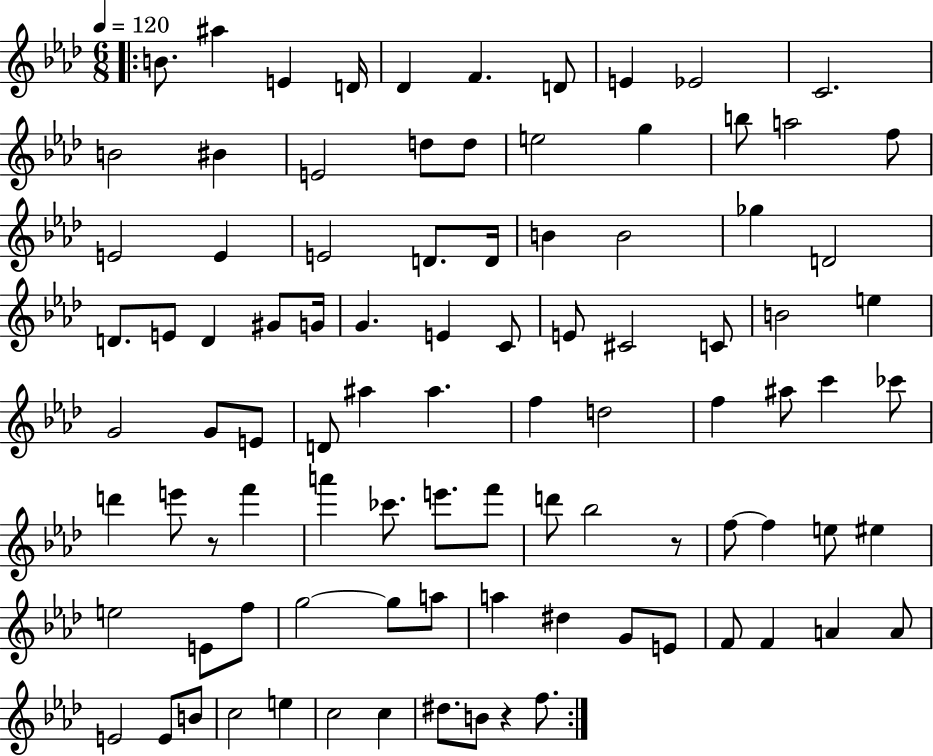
X:1
T:
M:6/8
L:1/8
Q:1/4=120
K:Ab
|: =B3/2 ^a2 =E2 =D/2 | D2 F3 =D | =E2 _E4 | C6 |
=B4 ^B2 | =E4 =d =d | =e4 g2 | =b =a4 f |
=E4 =E2 | =E4 =D3/2 =D/2 | =B2 =B4 | _g2 =D4 |
=D3/2 =E =D2 ^G =G/2 | G3 =E2 C | =E ^C4 =C | =B4 =e2 |
G4 G =E | =D ^a2 ^a3 | f2 =d4 | f2 ^a c'2 _c' |
=d'2 =e' z f'2 | =a'2 _c'3/2 =e'3/2 f' | =d' b4 z | f- f2 =e ^e2 |
=e4 =E f | g4- g =a | =a2 ^d2 G =E | F F2 =A2 =A |
=E4 =E =B | c4 =e2 | c4 c2 | ^d3/2 =B z2 f3/2 :|